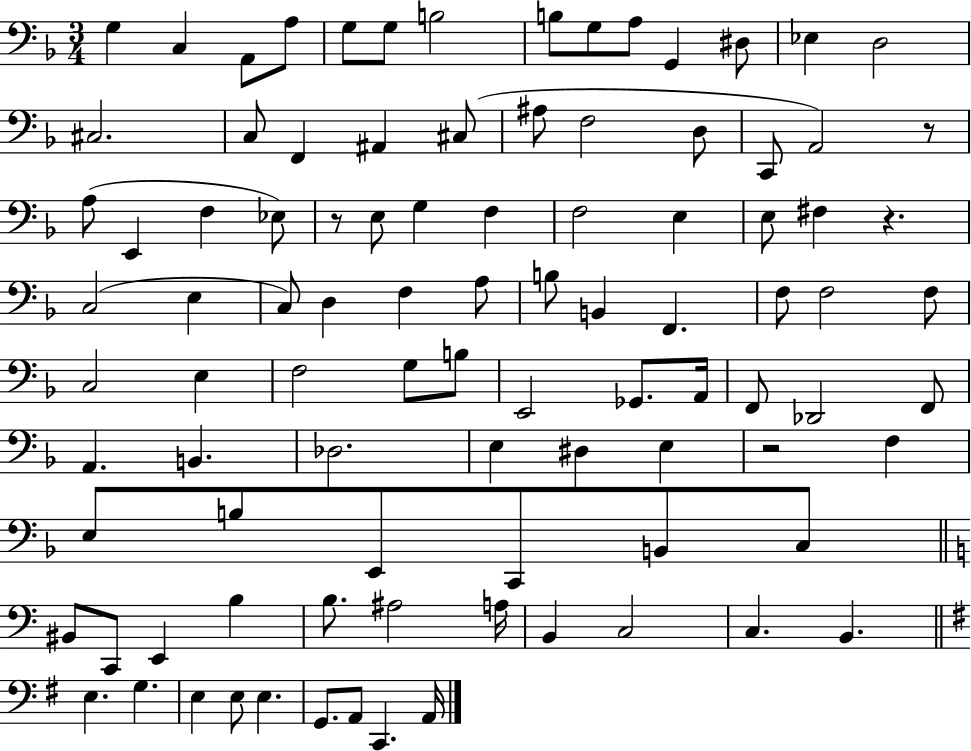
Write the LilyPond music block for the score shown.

{
  \clef bass
  \numericTimeSignature
  \time 3/4
  \key f \major
  g4 c4 a,8 a8 | g8 g8 b2 | b8 g8 a8 g,4 dis8 | ees4 d2 | \break cis2. | c8 f,4 ais,4 cis8( | ais8 f2 d8 | c,8 a,2) r8 | \break a8( e,4 f4 ees8) | r8 e8 g4 f4 | f2 e4 | e8 fis4 r4. | \break c2( e4 | c8) d4 f4 a8 | b8 b,4 f,4. | f8 f2 f8 | \break c2 e4 | f2 g8 b8 | e,2 ges,8. a,16 | f,8 des,2 f,8 | \break a,4. b,4. | des2. | e4 dis4 e4 | r2 f4 | \break e8 b8 e,8 c,8 b,8 c8 | \bar "||" \break \key c \major bis,8 c,8 e,4 b4 | b8. ais2 a16 | b,4 c2 | c4. b,4. | \break \bar "||" \break \key e \minor e4. g4. | e4 e8 e4. | g,8. a,8 c,4. a,16 | \bar "|."
}